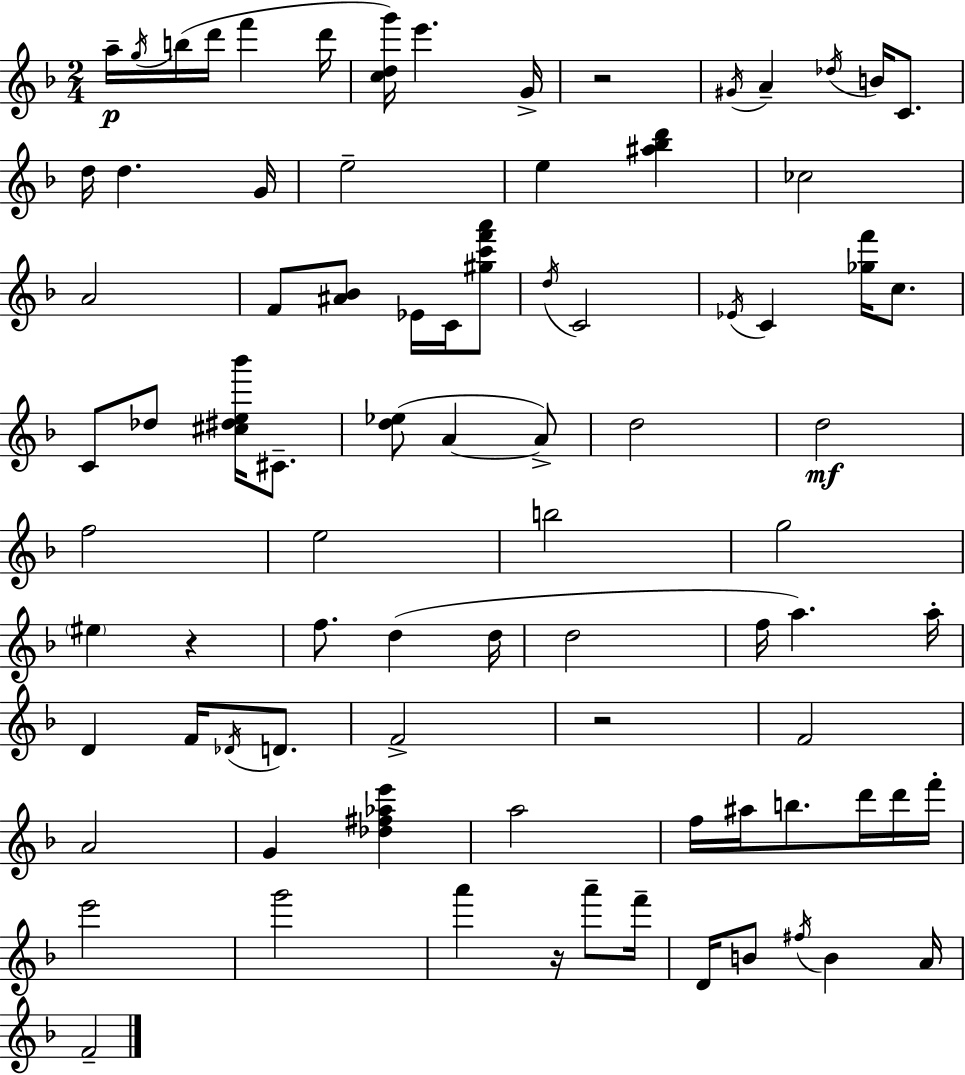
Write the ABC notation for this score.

X:1
T:
M:2/4
L:1/8
K:Dm
!p!!tenuto!a/2 {/g/2} (=b/2 d'/2 f'2 d'/2 | [cdg']/2) e'3 !accent!G/2 | z4 | {/^G/2} !tenuto!A2 {/_d/2} =B/2 C3/2 |
d/2 d3 G/2 | !tenuto!e4 | e2 [^abd']2 | _c4 |
A4 | F [^AB] _E/2 C/2 [^gc'f'=a'] | {/d/2} C4 | {/_E/2} C2 [_gf']/2 c3/2 |
C _d [^c^deb']/2 !tenuto!^C3/2 | ([d_e] A2- !accent!A) | d4 | !mf!d4 |
f4 | e4 | =b4 | g4 |
^e2 z2 | f3/2 (d2 d/2 | d4 | f/2 a3) .a/2 |
D2 F/2 {/_D/2} =D3/2 | !accent!F4 | z4 | F4 |
A4 | G2 [_d^f_ae']2 | a4 | f/2 ^a/2 =b3/2 d'/2 d'/2 .f'/2 |
e'4 | g'4 | a'2 z/2 !tenuto!a' !tenuto!f'/2 | D/2 =B {/^f/2} =B2 A/2 |
!tenuto!F4 |]